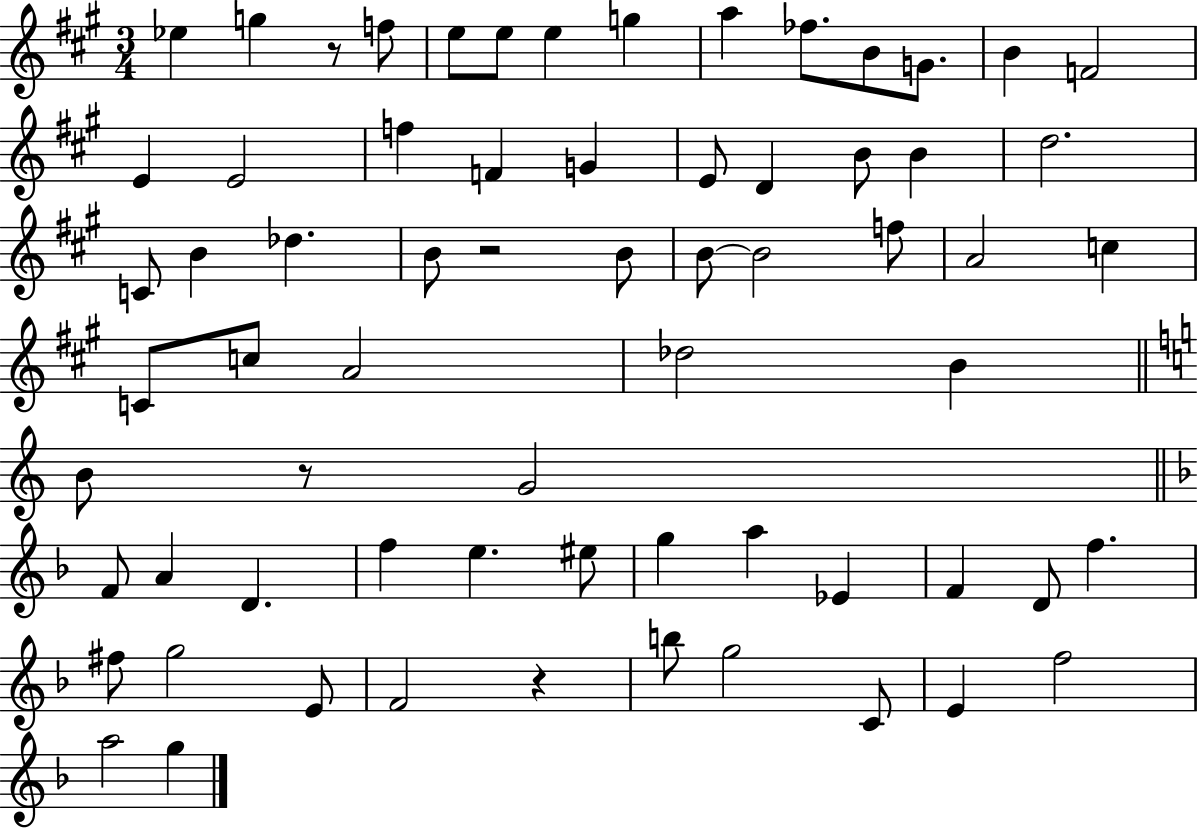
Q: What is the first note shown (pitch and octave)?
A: Eb5